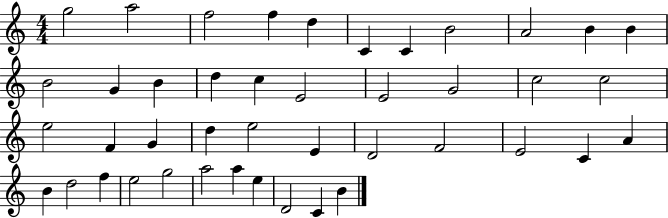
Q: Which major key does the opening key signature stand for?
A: C major